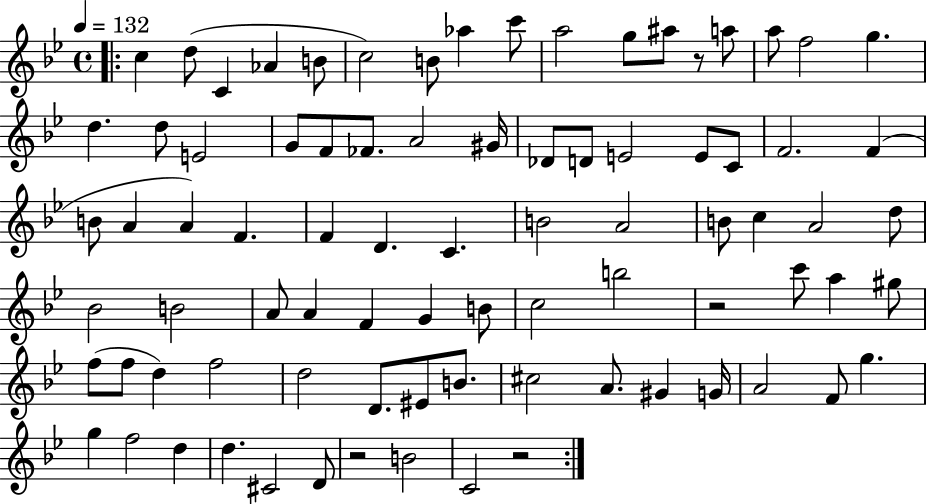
{
  \clef treble
  \time 4/4
  \defaultTimeSignature
  \key bes \major
  \tempo 4 = 132
  \repeat volta 2 { \bar ".|:" c''4 d''8( c'4 aes'4 b'8 | c''2) b'8 aes''4 c'''8 | a''2 g''8 ais''8 r8 a''8 | a''8 f''2 g''4. | \break d''4. d''8 e'2 | g'8 f'8 fes'8. a'2 gis'16 | des'8 d'8 e'2 e'8 c'8 | f'2. f'4( | \break b'8 a'4 a'4) f'4. | f'4 d'4. c'4. | b'2 a'2 | b'8 c''4 a'2 d''8 | \break bes'2 b'2 | a'8 a'4 f'4 g'4 b'8 | c''2 b''2 | r2 c'''8 a''4 gis''8 | \break f''8( f''8 d''4) f''2 | d''2 d'8. eis'8 b'8. | cis''2 a'8. gis'4 g'16 | a'2 f'8 g''4. | \break g''4 f''2 d''4 | d''4. cis'2 d'8 | r2 b'2 | c'2 r2 | \break }
}